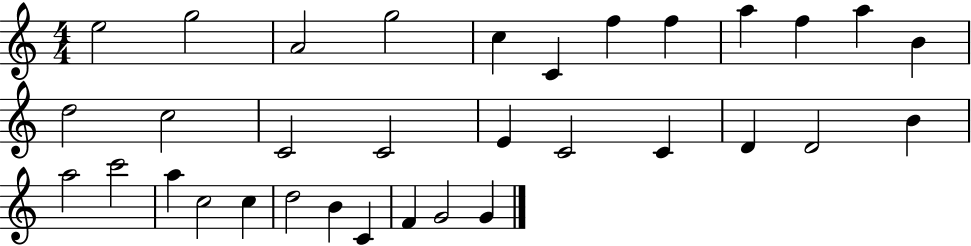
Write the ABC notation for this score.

X:1
T:
M:4/4
L:1/8
K:C
e4 g4 | A4 g4 | c2 C2 f2 f2 | a2 f2 a2 B2 |
d4 c4 | C4 C4 | E2 C4 C2 | D2 D4 B2 |
a4 c'4 | a2 c4 c2 | d4 B2 C2 | F2 G4 G2 |]